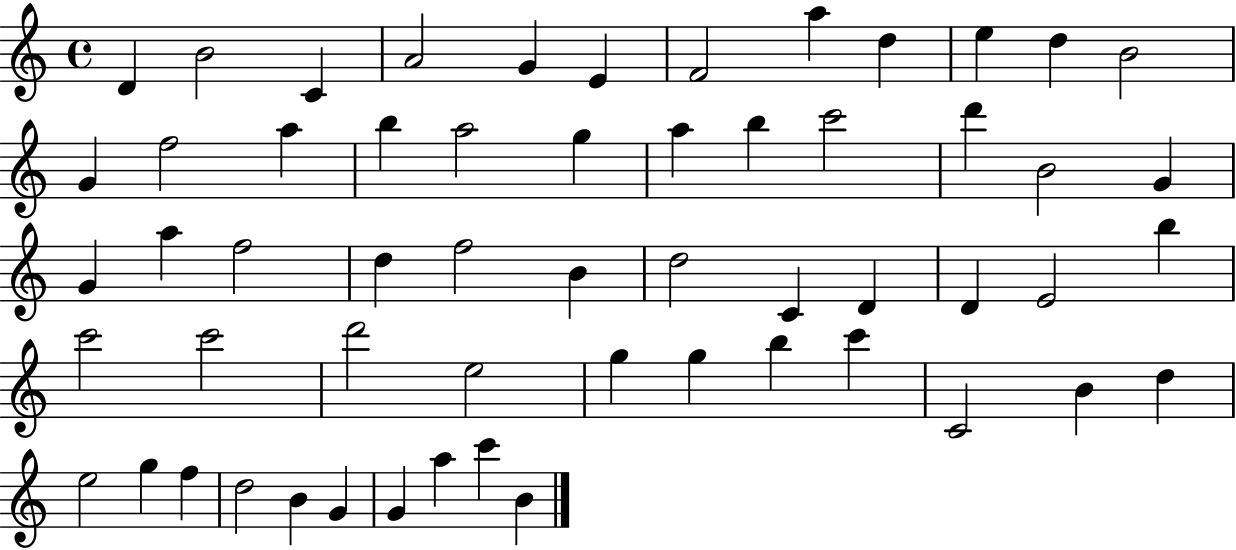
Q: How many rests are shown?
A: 0